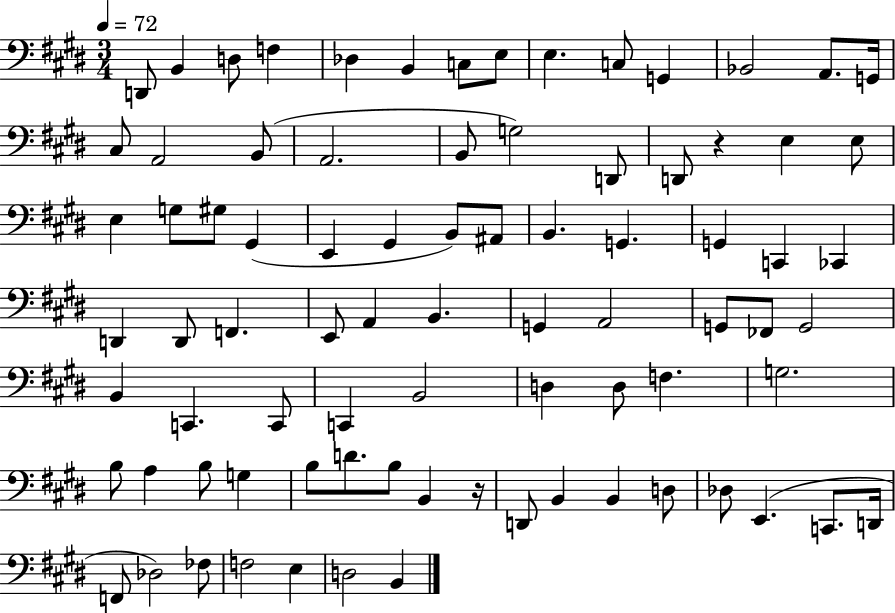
D2/e B2/q D3/e F3/q Db3/q B2/q C3/e E3/e E3/q. C3/e G2/q Bb2/h A2/e. G2/s C#3/e A2/h B2/e A2/h. B2/e G3/h D2/e D2/e R/q E3/q E3/e E3/q G3/e G#3/e G#2/q E2/q G#2/q B2/e A#2/e B2/q. G2/q. G2/q C2/q Cb2/q D2/q D2/e F2/q. E2/e A2/q B2/q. G2/q A2/h G2/e Fb2/e G2/h B2/q C2/q. C2/e C2/q B2/h D3/q D3/e F3/q. G3/h. B3/e A3/q B3/e G3/q B3/e D4/e. B3/e B2/q R/s D2/e B2/q B2/q D3/e Db3/e E2/q. C2/e. D2/s F2/e Db3/h Fb3/e F3/h E3/q D3/h B2/q